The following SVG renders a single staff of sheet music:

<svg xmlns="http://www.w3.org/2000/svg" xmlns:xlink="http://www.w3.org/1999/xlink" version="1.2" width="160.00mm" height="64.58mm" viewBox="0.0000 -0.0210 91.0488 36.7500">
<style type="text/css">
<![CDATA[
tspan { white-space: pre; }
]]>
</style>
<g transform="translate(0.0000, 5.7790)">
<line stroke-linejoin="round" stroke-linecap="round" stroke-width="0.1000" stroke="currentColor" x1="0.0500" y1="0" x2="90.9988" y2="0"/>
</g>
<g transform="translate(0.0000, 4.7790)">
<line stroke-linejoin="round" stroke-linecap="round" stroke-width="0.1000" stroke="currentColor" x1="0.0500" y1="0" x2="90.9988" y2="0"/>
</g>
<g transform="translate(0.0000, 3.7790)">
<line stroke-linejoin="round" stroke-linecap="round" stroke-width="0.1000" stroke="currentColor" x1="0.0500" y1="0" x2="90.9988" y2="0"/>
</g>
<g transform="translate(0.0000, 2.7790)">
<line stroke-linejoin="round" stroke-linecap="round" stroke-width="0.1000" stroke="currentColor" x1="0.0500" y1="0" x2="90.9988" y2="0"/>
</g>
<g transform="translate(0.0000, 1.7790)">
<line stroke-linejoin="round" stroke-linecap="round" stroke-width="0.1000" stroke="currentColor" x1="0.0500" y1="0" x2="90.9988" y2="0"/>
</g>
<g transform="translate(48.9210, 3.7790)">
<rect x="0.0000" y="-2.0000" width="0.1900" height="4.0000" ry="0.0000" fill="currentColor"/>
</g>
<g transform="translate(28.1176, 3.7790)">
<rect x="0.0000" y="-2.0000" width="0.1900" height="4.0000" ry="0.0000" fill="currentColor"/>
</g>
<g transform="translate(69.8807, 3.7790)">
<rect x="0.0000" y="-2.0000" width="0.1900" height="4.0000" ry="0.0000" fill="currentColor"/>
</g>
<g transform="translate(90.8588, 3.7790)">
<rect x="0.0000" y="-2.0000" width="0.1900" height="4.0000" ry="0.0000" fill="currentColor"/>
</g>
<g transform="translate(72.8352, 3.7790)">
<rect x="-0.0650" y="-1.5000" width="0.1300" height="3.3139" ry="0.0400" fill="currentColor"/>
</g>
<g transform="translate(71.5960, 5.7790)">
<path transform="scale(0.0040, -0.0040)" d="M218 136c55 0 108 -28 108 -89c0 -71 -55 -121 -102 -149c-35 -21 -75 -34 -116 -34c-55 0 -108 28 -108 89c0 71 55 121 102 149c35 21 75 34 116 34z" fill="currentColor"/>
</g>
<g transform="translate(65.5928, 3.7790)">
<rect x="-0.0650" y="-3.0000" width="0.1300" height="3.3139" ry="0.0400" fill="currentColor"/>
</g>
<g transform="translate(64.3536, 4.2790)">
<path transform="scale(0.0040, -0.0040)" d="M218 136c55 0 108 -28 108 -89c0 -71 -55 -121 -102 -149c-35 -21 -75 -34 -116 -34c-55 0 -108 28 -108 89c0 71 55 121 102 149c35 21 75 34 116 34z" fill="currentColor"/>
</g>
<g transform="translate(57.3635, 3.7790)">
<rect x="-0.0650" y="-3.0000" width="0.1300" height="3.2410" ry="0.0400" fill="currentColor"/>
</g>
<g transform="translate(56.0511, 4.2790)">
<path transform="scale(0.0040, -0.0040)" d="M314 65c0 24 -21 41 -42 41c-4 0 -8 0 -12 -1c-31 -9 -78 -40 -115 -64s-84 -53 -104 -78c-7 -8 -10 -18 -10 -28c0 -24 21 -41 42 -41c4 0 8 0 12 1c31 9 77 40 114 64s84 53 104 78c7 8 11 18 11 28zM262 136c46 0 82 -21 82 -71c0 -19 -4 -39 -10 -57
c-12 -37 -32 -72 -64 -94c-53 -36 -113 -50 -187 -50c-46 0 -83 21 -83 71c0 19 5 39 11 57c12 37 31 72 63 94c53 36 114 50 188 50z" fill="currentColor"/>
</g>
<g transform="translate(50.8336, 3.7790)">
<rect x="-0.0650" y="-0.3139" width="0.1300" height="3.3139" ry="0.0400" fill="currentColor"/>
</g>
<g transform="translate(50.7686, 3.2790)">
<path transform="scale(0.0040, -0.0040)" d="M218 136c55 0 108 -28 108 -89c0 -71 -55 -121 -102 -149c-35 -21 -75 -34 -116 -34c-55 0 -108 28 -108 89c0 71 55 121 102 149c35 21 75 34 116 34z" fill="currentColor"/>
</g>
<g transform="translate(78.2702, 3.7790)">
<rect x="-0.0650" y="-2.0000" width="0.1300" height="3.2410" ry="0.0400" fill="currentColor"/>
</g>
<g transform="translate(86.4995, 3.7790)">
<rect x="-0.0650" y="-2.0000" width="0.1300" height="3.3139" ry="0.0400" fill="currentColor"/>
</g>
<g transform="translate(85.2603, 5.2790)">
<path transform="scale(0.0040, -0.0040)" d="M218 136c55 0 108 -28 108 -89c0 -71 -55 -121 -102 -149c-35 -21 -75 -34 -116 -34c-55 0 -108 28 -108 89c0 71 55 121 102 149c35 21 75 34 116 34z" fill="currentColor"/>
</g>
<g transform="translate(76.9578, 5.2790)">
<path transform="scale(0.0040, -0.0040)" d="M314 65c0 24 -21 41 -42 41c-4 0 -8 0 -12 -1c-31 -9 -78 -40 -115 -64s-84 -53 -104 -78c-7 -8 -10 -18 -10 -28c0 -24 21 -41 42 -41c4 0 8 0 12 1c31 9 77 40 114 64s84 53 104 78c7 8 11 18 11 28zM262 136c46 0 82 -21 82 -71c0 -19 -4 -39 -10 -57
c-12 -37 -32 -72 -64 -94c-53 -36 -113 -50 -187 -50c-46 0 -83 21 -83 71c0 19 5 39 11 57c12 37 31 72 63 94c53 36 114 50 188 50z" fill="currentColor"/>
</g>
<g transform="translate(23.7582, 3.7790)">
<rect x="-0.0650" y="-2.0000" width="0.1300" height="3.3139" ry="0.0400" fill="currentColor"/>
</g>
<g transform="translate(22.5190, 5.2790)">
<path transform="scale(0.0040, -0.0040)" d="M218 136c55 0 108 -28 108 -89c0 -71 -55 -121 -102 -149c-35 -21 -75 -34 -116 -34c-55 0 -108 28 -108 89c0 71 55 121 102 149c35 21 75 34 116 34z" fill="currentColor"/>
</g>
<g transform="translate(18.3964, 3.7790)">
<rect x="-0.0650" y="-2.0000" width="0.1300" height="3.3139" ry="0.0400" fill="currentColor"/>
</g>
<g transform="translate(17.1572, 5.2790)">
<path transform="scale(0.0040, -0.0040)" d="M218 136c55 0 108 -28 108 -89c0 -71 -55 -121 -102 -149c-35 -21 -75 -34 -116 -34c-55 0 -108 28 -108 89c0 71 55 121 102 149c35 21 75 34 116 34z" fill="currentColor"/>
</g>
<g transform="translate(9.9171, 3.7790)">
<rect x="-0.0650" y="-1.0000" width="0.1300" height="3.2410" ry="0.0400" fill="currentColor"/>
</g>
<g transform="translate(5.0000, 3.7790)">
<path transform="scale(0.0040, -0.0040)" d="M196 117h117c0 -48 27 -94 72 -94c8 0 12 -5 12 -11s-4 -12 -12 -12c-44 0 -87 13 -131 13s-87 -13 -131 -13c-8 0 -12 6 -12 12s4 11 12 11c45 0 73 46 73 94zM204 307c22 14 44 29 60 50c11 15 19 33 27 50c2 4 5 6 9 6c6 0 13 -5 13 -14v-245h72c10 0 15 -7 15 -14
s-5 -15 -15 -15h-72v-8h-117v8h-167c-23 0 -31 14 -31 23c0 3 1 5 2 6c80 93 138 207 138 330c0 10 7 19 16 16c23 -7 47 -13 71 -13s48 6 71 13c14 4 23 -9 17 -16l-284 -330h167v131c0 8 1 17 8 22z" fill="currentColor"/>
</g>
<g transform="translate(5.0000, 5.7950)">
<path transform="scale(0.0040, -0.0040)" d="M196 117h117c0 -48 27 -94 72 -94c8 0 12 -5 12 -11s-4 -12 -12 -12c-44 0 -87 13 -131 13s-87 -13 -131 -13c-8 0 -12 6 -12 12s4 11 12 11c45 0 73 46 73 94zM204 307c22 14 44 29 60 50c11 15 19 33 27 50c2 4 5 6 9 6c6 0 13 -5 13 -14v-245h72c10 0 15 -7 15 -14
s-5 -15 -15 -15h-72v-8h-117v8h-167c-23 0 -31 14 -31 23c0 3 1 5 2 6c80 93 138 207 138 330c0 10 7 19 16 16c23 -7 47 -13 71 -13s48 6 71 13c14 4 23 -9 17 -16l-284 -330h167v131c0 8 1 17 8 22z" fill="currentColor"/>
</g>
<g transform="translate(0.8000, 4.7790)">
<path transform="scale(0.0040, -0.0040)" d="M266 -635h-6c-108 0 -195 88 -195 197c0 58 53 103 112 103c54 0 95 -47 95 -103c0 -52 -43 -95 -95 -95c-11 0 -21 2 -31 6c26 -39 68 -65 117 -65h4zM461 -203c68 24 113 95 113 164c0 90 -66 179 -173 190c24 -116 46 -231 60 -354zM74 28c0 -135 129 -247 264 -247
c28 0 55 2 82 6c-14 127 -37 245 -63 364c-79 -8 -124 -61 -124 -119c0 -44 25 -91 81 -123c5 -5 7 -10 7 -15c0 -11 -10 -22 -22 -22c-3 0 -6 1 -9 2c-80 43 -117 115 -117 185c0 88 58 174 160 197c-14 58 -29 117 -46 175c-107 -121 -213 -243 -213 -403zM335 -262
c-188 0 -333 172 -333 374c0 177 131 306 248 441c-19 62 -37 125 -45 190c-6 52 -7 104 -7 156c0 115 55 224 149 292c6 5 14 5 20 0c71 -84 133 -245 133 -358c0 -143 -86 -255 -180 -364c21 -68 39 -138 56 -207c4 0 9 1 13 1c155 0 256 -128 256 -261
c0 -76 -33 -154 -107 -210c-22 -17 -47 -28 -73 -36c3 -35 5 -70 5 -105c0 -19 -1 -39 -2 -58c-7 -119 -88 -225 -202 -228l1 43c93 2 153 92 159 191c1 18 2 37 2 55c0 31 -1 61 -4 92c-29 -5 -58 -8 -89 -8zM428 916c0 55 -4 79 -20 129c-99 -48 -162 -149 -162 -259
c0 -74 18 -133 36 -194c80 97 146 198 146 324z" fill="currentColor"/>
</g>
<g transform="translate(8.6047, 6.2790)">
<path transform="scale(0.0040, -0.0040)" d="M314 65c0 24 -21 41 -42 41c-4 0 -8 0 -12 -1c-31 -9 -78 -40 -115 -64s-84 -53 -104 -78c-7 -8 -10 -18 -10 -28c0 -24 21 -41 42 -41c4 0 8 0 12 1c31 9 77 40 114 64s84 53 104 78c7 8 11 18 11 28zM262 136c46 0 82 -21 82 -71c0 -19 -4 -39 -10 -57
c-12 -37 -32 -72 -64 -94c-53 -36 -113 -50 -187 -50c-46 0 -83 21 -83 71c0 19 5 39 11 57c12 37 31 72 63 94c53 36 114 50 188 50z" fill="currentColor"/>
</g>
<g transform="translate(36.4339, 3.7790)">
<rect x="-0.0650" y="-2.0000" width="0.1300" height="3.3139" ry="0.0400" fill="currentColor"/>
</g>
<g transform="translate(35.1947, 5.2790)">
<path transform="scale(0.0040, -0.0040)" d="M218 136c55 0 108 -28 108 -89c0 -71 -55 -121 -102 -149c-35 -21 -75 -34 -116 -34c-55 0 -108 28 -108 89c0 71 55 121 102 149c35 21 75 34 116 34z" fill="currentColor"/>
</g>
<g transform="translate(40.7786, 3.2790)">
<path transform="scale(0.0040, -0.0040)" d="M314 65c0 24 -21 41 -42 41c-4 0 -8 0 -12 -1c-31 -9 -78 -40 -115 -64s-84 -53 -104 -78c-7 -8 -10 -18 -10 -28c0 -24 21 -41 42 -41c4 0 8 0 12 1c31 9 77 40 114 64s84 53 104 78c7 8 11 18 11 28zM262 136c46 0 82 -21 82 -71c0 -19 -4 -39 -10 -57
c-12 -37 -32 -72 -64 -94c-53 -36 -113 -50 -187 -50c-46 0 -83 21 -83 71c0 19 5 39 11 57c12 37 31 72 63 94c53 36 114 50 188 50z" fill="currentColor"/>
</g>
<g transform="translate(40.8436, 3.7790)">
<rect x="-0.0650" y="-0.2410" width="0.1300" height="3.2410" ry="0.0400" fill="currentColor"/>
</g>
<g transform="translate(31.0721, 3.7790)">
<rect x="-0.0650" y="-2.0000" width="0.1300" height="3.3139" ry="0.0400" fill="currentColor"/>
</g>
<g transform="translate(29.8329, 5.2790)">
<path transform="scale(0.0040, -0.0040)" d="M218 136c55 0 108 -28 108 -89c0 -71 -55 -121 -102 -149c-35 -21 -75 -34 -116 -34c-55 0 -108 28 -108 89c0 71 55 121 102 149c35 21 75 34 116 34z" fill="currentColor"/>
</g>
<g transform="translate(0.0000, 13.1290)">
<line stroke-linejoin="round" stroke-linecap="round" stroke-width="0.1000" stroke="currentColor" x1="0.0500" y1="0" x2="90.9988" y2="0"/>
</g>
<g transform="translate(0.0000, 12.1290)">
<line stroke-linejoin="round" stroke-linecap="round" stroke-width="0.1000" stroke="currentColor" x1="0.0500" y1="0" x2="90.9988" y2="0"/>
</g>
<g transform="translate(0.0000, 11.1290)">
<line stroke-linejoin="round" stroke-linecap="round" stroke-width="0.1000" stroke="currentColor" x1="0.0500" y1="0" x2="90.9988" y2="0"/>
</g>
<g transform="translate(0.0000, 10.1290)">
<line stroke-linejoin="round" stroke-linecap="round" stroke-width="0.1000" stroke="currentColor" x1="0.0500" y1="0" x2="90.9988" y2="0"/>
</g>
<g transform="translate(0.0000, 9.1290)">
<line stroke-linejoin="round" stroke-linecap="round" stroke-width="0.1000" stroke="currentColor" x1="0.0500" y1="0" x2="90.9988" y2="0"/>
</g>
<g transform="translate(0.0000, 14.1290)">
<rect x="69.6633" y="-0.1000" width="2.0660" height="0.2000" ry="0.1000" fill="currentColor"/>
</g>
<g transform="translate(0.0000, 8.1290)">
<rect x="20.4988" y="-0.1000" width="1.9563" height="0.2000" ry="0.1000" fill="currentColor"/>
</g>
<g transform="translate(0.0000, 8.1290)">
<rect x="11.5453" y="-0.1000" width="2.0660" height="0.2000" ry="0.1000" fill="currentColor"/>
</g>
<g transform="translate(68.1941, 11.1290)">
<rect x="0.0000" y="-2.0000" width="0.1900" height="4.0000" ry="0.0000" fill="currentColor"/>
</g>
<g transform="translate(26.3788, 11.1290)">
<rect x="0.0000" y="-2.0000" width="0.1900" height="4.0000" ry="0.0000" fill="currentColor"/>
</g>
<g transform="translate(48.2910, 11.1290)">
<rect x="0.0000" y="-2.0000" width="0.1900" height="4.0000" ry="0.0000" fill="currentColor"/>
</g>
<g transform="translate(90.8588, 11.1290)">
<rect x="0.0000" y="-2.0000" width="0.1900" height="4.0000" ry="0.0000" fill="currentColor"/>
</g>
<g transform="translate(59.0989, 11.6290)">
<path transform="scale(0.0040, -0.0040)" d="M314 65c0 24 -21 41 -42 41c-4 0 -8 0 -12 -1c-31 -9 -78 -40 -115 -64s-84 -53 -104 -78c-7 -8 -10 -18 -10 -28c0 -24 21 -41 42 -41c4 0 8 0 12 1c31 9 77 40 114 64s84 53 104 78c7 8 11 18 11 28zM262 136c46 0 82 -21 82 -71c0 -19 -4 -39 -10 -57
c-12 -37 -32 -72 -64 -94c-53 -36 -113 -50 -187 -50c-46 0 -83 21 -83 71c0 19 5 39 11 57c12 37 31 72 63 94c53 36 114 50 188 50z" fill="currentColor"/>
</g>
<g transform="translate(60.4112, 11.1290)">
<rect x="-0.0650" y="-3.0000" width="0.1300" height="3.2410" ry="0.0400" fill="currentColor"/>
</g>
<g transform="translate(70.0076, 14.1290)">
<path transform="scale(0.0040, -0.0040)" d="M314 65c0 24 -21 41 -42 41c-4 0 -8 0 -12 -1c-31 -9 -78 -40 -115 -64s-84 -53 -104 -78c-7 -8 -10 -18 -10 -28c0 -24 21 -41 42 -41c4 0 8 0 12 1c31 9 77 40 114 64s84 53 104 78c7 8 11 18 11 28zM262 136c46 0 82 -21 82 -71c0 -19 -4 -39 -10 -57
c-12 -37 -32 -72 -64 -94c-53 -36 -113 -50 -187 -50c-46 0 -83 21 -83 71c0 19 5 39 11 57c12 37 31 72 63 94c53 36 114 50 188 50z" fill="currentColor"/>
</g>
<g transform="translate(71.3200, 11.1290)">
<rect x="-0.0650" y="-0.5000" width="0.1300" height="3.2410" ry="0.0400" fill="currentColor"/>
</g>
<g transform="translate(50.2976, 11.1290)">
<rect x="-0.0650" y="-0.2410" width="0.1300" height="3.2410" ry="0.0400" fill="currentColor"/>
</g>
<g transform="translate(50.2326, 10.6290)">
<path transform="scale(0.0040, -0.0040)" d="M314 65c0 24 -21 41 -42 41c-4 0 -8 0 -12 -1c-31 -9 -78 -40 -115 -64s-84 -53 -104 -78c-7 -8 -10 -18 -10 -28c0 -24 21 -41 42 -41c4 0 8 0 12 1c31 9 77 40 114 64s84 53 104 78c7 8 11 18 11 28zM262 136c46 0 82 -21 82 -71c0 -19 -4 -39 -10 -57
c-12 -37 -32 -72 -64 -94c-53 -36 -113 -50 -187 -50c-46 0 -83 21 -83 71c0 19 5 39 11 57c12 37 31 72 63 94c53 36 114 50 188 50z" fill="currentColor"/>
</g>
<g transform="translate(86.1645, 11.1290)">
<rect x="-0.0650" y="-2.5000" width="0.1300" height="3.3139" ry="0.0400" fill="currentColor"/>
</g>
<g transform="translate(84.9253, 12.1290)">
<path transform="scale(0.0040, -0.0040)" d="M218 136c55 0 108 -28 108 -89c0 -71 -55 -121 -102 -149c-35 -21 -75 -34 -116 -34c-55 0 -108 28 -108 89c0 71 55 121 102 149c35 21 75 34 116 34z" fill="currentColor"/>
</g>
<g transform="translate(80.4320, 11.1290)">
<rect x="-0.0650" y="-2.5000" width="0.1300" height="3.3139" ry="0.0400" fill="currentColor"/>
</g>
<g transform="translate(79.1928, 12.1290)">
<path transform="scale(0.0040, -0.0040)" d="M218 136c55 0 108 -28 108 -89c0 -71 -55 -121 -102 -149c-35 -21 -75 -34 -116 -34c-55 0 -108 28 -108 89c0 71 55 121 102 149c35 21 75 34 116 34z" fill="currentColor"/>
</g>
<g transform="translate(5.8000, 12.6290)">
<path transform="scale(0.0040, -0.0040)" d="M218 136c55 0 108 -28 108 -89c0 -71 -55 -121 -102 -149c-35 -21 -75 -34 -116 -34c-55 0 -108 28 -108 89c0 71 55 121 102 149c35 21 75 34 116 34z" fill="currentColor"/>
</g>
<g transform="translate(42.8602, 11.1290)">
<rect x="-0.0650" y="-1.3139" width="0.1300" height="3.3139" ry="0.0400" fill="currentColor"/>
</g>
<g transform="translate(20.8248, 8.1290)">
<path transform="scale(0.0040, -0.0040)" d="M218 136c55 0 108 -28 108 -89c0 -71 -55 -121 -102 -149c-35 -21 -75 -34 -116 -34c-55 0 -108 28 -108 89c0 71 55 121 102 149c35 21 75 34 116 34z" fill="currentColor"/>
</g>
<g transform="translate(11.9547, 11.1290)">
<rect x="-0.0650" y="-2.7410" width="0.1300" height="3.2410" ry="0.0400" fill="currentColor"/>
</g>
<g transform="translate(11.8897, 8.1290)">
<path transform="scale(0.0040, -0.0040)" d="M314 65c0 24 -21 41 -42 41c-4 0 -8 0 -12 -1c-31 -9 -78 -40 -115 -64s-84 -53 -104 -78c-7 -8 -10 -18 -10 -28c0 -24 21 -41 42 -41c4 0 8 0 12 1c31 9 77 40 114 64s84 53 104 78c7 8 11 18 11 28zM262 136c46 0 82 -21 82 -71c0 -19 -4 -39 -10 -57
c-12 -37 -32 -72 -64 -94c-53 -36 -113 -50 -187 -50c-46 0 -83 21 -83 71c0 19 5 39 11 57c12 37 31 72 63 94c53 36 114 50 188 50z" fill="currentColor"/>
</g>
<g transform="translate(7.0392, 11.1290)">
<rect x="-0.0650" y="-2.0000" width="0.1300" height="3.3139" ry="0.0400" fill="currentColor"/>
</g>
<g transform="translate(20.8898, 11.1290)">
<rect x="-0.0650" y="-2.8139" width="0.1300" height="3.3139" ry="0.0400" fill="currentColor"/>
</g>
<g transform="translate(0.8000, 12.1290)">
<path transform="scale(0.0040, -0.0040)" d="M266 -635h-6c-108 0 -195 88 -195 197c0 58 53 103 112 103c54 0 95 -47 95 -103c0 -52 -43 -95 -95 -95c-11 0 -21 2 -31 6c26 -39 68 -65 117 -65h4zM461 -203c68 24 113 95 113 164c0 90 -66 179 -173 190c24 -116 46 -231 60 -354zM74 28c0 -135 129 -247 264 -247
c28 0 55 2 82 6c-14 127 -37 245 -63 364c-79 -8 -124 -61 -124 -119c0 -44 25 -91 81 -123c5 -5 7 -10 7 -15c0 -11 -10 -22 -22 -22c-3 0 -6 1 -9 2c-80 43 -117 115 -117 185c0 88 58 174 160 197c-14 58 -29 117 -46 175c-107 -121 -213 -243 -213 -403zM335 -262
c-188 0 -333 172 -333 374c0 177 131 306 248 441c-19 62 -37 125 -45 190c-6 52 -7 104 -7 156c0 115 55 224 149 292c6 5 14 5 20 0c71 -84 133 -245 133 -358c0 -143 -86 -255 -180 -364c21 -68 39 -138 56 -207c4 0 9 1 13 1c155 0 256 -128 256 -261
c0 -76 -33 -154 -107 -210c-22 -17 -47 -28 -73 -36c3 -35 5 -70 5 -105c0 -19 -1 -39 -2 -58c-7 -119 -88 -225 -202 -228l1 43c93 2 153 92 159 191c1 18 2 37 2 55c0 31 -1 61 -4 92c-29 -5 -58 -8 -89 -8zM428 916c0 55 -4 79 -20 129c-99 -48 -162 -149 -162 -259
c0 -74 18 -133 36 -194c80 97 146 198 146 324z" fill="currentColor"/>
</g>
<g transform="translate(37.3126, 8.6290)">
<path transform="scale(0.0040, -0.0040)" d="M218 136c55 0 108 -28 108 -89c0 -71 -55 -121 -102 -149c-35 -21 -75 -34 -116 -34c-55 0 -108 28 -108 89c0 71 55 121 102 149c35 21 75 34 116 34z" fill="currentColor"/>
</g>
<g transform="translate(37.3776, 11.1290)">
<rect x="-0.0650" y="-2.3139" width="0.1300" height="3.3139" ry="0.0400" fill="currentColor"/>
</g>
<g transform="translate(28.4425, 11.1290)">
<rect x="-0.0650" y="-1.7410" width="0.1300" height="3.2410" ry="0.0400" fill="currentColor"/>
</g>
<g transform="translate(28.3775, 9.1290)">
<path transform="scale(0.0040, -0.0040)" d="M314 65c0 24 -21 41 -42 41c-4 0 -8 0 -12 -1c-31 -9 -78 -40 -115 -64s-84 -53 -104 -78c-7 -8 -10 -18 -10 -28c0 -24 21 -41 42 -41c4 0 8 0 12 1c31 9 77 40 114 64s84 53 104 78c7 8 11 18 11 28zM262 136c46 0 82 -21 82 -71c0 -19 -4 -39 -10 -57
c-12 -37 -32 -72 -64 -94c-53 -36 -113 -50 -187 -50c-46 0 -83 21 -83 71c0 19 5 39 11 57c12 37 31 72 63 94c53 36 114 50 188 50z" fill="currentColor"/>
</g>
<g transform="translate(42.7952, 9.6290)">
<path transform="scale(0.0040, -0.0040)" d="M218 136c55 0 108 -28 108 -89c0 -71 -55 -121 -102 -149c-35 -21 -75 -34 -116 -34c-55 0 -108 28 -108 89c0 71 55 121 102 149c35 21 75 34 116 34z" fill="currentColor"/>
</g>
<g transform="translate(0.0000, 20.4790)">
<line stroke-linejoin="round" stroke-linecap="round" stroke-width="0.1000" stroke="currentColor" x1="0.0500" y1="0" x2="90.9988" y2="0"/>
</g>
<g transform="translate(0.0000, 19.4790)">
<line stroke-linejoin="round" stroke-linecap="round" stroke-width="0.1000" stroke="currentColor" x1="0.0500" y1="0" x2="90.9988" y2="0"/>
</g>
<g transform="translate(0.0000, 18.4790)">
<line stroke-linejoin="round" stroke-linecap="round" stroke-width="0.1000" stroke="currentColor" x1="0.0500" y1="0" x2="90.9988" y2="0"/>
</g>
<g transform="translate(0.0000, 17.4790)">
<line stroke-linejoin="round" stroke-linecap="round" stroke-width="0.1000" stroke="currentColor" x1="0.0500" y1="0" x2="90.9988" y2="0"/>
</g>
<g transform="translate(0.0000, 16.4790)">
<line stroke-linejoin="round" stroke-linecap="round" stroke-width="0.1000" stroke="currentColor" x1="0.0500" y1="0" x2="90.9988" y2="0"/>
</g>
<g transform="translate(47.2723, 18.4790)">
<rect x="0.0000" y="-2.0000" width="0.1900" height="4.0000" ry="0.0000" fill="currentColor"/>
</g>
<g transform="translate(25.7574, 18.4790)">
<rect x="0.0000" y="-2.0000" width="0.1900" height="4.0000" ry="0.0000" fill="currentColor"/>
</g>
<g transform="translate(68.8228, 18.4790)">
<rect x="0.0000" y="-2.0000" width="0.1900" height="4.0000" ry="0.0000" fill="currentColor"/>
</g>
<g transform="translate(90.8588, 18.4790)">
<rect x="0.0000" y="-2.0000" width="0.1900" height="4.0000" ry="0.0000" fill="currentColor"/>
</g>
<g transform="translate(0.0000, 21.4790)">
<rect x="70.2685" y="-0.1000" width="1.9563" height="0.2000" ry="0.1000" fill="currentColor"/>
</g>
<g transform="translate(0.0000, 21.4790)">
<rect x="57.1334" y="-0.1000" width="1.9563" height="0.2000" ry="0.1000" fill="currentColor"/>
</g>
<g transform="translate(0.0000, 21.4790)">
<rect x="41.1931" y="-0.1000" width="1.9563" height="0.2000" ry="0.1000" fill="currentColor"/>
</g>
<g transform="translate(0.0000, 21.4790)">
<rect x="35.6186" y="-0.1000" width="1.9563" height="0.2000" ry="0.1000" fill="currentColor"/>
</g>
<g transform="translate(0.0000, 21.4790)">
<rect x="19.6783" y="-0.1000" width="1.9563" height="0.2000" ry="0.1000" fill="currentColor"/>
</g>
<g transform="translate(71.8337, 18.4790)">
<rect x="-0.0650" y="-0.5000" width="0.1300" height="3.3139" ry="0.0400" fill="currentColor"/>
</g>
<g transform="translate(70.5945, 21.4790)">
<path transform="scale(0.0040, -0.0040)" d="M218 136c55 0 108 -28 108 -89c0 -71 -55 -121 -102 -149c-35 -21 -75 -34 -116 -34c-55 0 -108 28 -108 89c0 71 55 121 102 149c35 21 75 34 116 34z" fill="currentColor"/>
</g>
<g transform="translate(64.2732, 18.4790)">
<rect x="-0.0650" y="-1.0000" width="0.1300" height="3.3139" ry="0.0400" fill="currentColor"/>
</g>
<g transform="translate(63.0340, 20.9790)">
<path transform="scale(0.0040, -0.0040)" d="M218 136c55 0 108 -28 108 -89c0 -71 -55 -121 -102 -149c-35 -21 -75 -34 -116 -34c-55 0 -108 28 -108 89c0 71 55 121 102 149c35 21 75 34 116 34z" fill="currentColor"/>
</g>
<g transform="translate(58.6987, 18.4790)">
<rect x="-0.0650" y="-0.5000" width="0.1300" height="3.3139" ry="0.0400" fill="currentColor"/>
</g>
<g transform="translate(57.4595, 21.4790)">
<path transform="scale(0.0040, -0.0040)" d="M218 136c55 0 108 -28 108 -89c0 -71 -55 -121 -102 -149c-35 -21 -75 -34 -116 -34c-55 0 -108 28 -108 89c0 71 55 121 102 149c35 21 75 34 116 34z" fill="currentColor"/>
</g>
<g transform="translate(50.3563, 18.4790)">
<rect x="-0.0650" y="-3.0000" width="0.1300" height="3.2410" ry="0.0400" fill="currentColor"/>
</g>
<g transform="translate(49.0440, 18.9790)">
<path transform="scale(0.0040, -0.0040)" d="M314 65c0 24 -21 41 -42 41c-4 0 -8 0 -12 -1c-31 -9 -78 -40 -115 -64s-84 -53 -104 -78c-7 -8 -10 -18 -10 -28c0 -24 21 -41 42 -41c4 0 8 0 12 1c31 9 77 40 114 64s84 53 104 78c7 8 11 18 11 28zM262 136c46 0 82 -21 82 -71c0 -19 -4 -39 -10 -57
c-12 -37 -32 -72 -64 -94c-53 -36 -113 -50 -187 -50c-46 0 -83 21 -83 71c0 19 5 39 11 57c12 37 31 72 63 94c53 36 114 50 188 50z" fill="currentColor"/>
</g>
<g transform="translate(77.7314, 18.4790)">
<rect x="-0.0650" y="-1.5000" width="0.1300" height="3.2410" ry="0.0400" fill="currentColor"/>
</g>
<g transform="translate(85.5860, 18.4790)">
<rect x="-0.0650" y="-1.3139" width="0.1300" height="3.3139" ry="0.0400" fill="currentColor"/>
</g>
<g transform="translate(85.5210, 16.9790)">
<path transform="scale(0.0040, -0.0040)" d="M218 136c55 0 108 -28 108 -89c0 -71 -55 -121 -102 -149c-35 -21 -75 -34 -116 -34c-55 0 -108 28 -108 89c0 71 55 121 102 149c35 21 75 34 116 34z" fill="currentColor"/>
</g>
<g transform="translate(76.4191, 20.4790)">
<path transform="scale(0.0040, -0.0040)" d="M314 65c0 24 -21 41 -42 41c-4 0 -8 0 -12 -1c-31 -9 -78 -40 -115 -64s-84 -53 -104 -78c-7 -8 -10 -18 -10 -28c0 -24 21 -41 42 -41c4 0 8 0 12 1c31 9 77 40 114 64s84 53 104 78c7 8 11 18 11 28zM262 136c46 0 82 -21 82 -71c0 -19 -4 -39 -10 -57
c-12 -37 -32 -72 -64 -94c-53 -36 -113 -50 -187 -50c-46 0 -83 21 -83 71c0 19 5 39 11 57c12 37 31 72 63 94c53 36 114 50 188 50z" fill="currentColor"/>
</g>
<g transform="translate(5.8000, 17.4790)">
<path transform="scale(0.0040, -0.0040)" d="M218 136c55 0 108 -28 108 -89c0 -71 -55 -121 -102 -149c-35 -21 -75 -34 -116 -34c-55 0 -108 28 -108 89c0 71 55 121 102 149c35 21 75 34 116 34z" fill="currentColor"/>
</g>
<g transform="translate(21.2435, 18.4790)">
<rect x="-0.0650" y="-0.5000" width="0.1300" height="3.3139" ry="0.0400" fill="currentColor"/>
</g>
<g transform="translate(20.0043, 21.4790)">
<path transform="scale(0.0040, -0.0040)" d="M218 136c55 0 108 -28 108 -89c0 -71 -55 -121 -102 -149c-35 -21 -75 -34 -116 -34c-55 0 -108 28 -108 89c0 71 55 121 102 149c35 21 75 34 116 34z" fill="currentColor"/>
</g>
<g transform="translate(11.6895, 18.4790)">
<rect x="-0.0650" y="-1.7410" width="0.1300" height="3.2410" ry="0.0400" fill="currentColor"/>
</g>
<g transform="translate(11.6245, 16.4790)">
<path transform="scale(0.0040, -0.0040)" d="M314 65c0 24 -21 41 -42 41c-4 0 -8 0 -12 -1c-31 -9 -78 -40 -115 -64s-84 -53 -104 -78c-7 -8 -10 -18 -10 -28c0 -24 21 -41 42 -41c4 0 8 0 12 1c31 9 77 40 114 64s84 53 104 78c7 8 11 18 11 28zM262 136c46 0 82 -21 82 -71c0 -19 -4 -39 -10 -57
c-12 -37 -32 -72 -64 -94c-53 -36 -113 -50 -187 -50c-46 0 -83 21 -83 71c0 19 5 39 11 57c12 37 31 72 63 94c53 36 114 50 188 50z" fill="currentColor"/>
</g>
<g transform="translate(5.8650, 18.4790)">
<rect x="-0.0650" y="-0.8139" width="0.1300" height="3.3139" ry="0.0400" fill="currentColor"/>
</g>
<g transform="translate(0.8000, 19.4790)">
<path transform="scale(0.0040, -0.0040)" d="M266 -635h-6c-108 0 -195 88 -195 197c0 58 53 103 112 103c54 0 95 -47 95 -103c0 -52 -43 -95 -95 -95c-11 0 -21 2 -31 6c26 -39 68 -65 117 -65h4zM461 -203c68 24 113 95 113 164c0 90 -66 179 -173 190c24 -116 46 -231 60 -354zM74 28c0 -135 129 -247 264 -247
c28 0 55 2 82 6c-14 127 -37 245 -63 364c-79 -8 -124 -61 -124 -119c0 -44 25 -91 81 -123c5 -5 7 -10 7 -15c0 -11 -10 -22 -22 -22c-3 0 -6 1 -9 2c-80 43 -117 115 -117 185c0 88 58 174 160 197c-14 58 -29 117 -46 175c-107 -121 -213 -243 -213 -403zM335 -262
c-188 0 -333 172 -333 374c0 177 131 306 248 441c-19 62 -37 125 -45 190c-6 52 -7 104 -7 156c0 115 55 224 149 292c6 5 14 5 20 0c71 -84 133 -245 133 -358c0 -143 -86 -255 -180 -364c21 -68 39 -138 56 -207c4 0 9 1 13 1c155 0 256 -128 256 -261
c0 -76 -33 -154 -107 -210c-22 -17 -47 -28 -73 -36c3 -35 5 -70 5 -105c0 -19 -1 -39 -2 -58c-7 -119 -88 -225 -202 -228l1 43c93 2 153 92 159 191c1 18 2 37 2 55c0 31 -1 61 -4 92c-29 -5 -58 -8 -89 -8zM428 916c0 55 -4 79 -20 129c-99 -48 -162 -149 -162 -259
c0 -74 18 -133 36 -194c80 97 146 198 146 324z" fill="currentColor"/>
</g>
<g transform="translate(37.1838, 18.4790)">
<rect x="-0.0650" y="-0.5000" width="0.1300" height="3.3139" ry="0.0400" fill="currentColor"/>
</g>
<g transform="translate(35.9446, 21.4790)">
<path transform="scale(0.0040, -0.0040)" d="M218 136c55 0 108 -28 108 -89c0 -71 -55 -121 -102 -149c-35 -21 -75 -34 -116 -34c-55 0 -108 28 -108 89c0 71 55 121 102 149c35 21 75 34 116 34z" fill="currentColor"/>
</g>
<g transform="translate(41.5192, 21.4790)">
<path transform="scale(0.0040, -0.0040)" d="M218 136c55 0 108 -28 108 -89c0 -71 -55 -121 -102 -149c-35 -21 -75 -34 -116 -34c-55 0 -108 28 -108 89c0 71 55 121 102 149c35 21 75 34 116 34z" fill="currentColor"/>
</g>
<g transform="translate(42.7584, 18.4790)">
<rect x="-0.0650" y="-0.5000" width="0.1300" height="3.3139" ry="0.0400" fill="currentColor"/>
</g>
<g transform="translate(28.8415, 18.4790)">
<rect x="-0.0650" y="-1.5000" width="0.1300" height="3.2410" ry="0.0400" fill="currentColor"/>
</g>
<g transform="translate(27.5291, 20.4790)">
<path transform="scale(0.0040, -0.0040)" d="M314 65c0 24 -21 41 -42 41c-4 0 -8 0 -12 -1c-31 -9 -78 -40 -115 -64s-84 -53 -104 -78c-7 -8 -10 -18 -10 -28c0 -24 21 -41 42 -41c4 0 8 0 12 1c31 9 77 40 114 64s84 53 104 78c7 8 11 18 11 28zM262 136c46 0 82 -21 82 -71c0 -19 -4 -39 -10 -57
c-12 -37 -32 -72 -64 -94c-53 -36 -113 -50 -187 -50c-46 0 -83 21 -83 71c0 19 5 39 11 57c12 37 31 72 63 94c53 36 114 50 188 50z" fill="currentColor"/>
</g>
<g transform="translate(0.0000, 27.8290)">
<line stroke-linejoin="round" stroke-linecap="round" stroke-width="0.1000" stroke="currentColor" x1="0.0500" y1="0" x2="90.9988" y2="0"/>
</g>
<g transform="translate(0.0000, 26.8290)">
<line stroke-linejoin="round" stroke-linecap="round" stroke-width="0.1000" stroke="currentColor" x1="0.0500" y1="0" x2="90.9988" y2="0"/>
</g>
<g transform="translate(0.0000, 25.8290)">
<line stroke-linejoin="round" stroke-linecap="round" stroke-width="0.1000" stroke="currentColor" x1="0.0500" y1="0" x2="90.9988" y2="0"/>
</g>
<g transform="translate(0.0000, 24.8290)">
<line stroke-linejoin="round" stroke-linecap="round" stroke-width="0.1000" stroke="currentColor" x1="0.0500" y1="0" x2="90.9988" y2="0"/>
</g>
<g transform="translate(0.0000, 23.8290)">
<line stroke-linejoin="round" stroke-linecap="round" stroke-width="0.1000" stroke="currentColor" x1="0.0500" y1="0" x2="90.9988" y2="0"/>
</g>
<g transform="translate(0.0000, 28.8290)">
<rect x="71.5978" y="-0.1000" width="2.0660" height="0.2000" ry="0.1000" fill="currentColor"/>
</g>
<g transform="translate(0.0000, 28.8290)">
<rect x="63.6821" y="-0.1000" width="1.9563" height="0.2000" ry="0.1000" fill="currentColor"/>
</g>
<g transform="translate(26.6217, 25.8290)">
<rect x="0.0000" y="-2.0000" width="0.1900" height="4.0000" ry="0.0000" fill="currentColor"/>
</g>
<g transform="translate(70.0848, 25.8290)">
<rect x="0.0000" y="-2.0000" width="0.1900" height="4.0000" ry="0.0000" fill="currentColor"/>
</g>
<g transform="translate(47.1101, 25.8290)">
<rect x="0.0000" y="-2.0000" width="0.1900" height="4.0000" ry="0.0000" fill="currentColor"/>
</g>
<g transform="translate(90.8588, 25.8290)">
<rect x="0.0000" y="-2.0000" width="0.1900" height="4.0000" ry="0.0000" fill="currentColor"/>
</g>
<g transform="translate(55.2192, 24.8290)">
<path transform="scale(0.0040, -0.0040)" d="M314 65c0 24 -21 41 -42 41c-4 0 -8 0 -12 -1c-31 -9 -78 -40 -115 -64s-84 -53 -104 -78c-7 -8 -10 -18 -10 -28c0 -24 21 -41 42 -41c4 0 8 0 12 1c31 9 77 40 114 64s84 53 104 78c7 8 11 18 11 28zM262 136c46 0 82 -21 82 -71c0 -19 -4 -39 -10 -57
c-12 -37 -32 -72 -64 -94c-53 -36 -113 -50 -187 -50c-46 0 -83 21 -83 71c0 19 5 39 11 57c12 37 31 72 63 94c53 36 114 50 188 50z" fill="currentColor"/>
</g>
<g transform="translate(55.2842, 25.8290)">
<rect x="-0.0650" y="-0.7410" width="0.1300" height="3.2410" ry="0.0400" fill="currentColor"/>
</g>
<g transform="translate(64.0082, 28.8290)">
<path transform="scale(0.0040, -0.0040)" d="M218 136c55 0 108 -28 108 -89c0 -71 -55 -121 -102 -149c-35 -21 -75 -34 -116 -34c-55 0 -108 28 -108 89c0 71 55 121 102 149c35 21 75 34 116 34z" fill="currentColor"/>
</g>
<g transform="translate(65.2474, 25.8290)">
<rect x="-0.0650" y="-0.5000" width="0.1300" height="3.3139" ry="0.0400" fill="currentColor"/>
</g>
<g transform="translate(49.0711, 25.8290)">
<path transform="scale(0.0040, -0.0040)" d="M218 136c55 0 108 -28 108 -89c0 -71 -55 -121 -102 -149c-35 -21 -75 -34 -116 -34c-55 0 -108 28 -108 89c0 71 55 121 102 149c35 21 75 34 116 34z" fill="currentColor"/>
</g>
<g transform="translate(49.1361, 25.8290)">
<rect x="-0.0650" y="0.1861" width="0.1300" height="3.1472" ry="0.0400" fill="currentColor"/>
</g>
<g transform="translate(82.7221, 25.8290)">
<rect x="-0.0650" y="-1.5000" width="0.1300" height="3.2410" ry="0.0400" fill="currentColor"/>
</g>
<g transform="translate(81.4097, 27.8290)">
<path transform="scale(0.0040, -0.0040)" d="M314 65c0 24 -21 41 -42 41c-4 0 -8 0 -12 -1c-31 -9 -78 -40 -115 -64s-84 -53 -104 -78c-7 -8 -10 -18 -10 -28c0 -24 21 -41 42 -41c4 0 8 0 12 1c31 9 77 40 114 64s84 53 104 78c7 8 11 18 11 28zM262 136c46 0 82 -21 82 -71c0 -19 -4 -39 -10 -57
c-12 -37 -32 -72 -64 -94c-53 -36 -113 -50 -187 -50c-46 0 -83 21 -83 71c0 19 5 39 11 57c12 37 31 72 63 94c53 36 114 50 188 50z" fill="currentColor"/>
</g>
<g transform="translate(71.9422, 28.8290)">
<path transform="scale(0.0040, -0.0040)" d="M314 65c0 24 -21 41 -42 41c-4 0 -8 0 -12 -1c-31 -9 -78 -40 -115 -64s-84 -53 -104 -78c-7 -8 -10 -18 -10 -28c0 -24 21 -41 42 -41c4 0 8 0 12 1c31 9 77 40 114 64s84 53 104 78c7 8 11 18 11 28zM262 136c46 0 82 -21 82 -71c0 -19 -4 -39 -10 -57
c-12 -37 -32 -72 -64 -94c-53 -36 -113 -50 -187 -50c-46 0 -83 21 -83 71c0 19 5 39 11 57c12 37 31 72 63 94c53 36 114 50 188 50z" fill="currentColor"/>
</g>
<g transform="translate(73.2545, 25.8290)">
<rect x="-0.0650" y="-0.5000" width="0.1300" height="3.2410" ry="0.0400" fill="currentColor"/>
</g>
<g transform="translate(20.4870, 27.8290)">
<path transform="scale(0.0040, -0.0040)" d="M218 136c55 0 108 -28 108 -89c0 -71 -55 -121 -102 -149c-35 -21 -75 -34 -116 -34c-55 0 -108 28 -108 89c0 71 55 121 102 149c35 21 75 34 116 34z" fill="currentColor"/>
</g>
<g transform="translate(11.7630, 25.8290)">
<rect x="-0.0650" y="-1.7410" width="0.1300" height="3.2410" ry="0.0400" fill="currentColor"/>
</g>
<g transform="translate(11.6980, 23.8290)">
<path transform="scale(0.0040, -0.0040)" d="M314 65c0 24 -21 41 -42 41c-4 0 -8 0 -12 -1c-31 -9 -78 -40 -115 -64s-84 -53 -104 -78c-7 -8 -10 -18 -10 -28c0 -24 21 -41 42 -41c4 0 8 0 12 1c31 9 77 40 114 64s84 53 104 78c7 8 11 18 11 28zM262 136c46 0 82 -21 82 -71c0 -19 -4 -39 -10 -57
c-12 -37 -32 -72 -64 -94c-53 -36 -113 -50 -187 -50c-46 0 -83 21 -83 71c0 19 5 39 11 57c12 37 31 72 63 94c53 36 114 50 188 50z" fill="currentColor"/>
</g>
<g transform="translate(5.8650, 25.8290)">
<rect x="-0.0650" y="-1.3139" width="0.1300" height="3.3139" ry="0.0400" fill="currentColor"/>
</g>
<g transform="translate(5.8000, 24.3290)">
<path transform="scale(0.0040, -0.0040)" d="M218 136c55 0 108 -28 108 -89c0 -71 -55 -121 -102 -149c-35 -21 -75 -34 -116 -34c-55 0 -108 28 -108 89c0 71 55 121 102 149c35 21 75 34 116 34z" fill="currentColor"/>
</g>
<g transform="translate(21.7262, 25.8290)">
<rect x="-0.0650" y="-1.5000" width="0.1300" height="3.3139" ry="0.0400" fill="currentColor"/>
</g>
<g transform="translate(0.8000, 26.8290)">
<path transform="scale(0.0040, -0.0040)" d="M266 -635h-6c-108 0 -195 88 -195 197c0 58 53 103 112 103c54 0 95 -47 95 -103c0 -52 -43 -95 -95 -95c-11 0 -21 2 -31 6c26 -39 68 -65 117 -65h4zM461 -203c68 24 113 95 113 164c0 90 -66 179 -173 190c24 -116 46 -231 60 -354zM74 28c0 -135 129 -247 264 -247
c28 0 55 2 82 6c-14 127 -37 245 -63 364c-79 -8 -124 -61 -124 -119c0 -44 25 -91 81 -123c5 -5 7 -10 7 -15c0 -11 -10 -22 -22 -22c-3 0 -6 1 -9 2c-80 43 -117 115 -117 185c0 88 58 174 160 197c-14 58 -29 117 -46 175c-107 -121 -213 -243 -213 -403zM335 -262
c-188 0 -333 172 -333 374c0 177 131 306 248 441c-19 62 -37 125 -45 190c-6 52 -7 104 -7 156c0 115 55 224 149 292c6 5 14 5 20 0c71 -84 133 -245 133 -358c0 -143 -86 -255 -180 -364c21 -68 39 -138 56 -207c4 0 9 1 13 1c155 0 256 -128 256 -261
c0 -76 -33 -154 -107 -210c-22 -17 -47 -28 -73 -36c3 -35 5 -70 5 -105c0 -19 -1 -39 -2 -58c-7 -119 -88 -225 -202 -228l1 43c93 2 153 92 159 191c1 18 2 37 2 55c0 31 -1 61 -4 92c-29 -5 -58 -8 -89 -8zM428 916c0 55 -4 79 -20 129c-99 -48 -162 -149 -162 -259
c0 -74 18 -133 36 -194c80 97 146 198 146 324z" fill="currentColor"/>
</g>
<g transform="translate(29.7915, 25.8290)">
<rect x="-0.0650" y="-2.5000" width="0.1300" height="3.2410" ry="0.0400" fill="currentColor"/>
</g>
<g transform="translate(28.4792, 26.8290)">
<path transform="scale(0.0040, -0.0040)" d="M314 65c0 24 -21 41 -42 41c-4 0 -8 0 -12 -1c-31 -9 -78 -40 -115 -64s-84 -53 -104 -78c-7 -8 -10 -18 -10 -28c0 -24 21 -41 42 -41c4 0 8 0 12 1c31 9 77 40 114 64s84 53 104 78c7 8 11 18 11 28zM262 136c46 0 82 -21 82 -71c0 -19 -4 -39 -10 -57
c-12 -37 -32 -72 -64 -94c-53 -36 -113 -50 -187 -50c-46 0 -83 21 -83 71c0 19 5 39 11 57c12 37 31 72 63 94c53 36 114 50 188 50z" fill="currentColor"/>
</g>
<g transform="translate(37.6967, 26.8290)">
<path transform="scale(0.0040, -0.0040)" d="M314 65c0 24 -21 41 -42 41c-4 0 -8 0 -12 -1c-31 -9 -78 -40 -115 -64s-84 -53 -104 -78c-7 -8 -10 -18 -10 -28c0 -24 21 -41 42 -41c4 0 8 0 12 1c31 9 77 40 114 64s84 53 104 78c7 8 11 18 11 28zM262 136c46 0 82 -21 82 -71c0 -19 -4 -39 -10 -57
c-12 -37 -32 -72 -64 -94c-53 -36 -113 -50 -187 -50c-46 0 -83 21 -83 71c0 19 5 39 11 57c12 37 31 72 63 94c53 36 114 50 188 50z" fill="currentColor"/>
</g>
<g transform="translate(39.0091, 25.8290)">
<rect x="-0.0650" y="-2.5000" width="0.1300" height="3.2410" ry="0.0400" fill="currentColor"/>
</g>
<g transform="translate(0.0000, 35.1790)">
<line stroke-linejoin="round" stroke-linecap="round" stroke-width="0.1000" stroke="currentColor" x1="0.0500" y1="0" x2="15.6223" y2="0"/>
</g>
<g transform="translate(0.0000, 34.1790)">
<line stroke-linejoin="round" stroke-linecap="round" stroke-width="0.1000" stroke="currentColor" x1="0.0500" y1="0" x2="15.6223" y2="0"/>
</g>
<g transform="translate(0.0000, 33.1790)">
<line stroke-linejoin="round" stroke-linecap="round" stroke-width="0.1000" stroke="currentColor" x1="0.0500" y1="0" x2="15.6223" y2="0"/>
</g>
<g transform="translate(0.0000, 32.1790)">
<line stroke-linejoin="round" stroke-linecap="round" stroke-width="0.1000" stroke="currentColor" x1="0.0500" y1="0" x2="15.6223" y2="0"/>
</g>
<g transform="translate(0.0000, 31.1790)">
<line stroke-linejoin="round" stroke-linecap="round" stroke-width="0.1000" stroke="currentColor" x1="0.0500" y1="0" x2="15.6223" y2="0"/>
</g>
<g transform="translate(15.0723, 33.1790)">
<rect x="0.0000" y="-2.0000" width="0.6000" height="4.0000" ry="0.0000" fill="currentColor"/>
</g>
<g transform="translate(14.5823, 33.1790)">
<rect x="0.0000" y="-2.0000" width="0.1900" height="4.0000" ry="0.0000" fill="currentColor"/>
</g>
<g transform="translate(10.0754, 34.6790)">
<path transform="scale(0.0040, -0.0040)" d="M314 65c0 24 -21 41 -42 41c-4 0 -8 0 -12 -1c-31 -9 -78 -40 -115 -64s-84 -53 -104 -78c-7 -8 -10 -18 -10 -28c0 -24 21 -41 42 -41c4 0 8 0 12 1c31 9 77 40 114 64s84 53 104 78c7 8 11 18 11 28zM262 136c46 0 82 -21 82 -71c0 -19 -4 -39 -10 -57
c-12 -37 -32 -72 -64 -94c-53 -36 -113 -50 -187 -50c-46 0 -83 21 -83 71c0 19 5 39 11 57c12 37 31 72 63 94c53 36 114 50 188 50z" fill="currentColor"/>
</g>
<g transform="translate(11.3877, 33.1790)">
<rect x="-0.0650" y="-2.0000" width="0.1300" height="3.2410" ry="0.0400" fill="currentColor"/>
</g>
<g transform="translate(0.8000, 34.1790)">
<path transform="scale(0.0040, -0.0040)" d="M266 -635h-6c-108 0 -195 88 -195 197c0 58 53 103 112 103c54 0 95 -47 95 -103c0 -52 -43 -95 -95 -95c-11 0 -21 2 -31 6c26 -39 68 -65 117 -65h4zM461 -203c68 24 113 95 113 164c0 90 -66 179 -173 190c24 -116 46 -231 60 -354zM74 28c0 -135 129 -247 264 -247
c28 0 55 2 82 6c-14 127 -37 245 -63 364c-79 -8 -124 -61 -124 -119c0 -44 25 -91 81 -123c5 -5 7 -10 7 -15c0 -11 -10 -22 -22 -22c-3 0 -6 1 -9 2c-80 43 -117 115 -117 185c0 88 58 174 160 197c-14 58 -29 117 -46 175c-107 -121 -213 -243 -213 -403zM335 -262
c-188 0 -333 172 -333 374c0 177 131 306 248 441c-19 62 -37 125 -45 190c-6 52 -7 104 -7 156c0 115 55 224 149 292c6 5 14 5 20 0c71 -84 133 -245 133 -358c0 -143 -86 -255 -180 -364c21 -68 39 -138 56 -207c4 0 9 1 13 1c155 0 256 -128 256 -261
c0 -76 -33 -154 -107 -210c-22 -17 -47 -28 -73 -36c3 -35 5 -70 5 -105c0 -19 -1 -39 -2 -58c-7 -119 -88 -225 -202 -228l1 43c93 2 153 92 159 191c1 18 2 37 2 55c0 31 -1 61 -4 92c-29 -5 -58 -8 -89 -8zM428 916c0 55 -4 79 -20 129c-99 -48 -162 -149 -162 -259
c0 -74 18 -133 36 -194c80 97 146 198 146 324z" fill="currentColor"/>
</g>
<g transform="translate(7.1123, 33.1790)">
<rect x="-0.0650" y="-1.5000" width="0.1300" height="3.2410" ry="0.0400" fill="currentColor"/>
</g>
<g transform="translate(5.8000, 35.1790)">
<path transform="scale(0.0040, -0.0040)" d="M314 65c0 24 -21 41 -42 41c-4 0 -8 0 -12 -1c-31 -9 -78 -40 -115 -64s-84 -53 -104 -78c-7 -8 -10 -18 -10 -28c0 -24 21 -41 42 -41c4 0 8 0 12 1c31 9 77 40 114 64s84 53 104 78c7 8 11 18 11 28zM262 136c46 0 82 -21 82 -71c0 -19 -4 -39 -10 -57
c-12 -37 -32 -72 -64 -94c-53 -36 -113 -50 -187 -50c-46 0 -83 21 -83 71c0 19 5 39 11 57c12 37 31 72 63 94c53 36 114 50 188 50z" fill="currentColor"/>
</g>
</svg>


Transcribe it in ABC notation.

X:1
T:
M:4/4
L:1/8
K:C
D4 F2 F2 | F2 F2 c4 | c2 A4 A2 | E2 F4 F2 |
F2 a4 a2 | f4 g2 e2 | c4 A4 | C4 G2 G2 |
d2 f4 C2 | E4 C2 C2 | A4 C2 D2 | C2 E4 e2 |
e2 f4 E2 | G4 G4 | B2 d4 C2 | C4 E4 |
E4 F4 |]